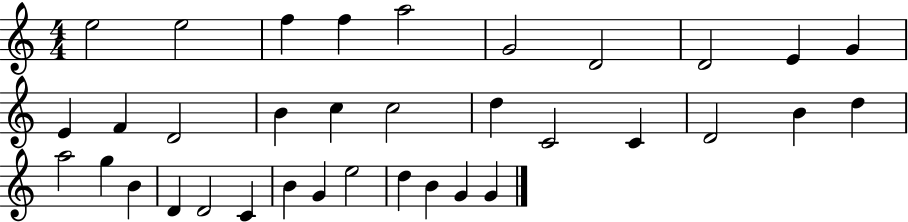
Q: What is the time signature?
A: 4/4